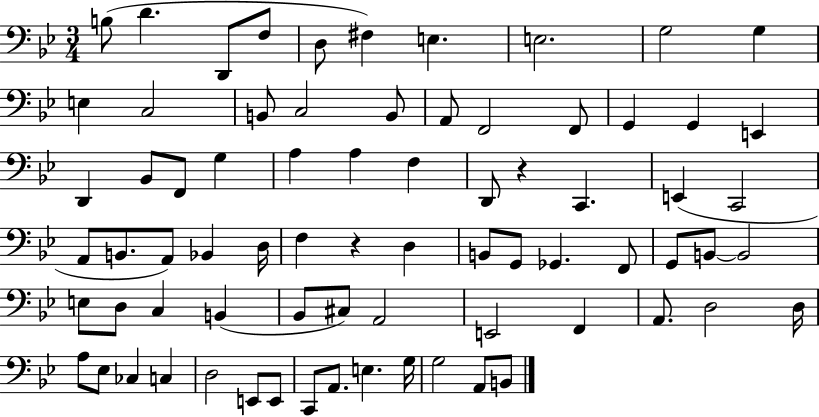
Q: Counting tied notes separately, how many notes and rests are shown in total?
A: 74